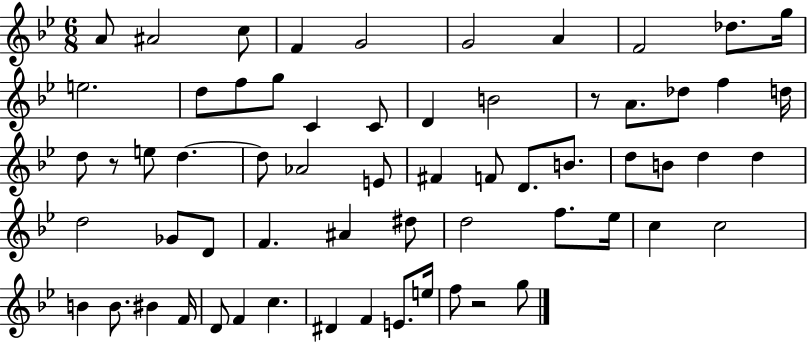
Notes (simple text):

A4/e A#4/h C5/e F4/q G4/h G4/h A4/q F4/h Db5/e. G5/s E5/h. D5/e F5/e G5/e C4/q C4/e D4/q B4/h R/e A4/e. Db5/e F5/q D5/s D5/e R/e E5/e D5/q. D5/e Ab4/h E4/e F#4/q F4/e D4/e. B4/e. D5/e B4/e D5/q D5/q D5/h Gb4/e D4/e F4/q. A#4/q D#5/e D5/h F5/e. Eb5/s C5/q C5/h B4/q B4/e. B#4/q F4/s D4/e F4/q C5/q. D#4/q F4/q E4/e. E5/s F5/e R/h G5/e